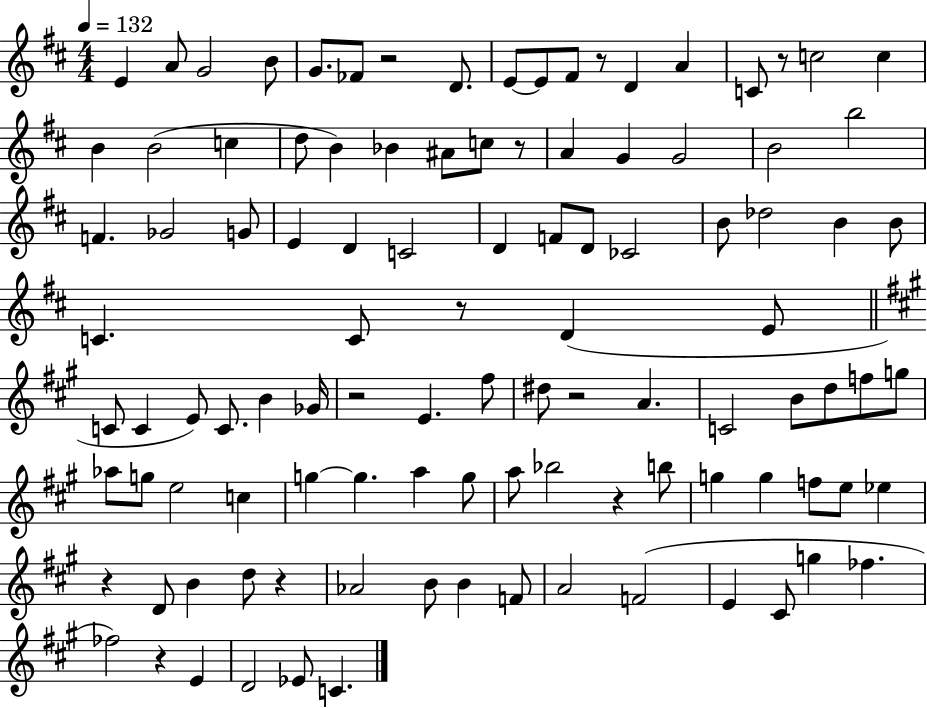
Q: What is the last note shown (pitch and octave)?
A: C4